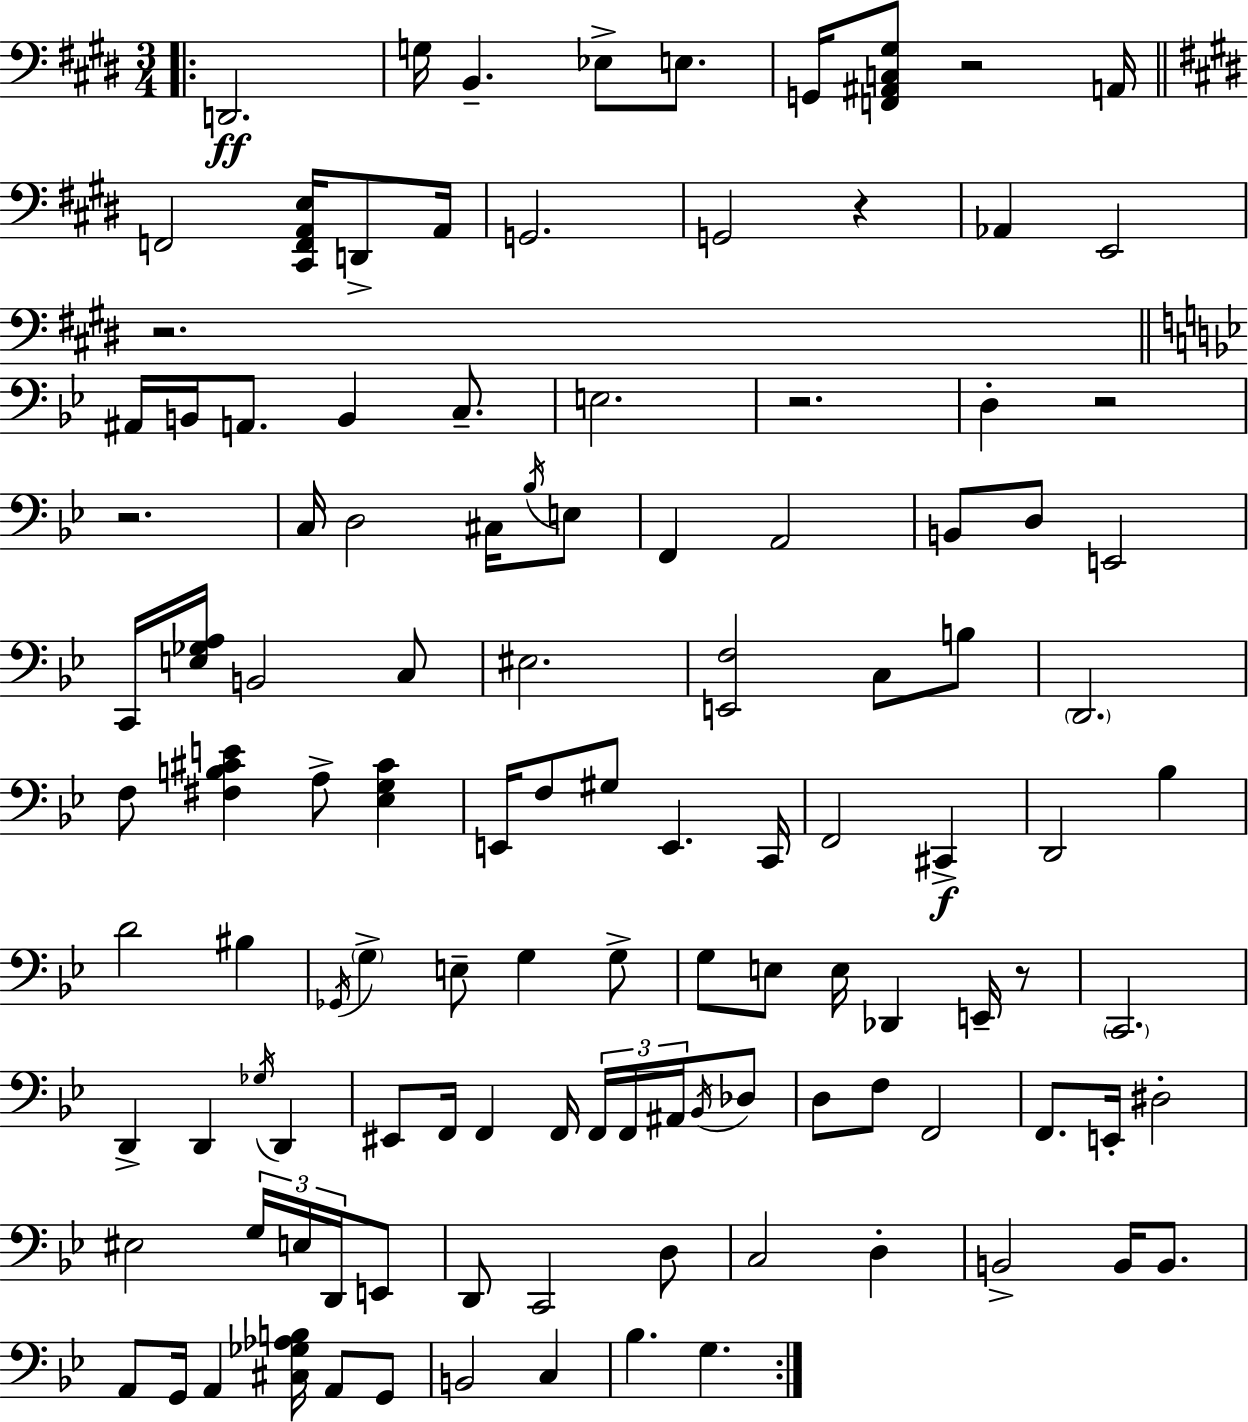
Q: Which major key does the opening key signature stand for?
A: E major